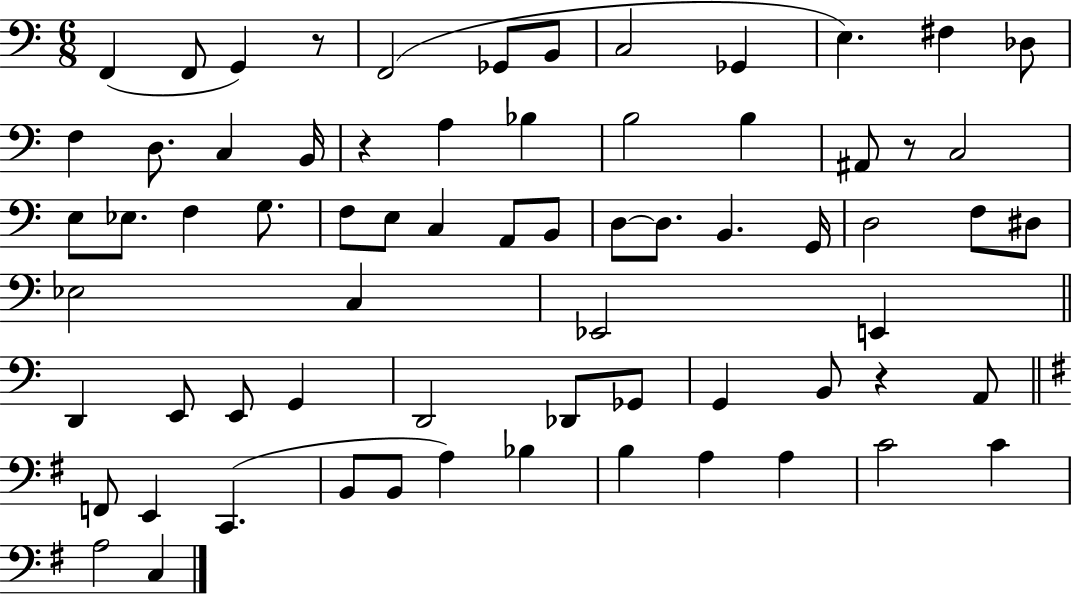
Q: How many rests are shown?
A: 4